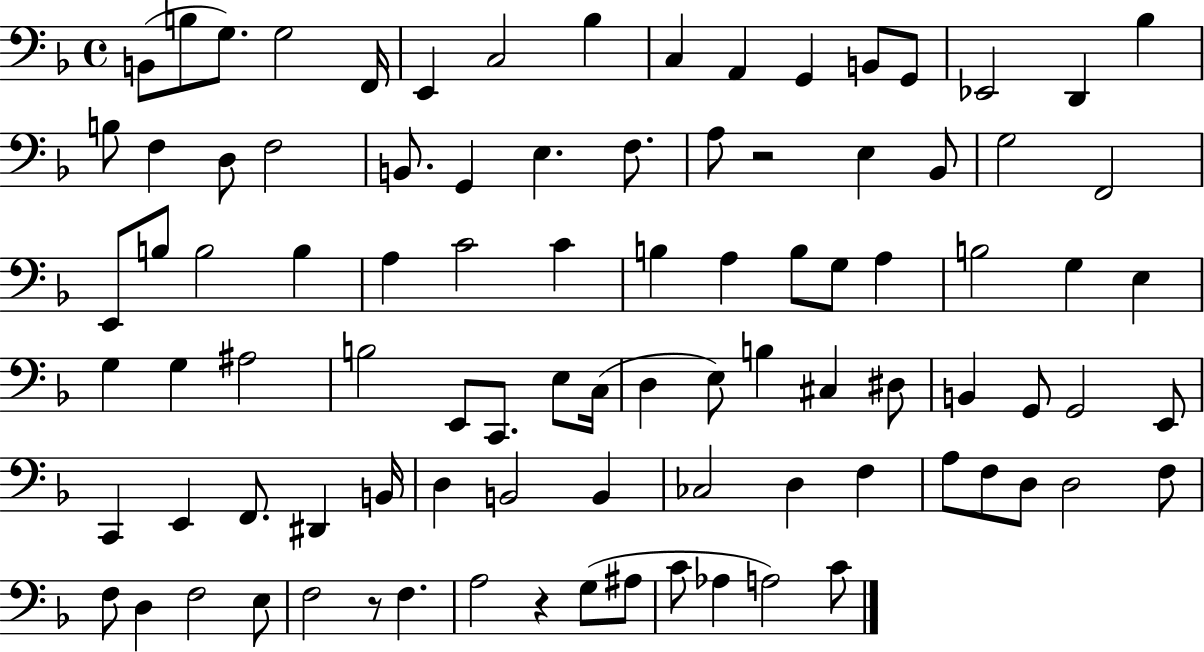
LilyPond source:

{
  \clef bass
  \time 4/4
  \defaultTimeSignature
  \key f \major
  b,8( b8 g8.) g2 f,16 | e,4 c2 bes4 | c4 a,4 g,4 b,8 g,8 | ees,2 d,4 bes4 | \break b8 f4 d8 f2 | b,8. g,4 e4. f8. | a8 r2 e4 bes,8 | g2 f,2 | \break e,8 b8 b2 b4 | a4 c'2 c'4 | b4 a4 b8 g8 a4 | b2 g4 e4 | \break g4 g4 ais2 | b2 e,8 c,8. e8 c16( | d4 e8) b4 cis4 dis8 | b,4 g,8 g,2 e,8 | \break c,4 e,4 f,8. dis,4 b,16 | d4 b,2 b,4 | ces2 d4 f4 | a8 f8 d8 d2 f8 | \break f8 d4 f2 e8 | f2 r8 f4. | a2 r4 g8( ais8 | c'8 aes4 a2) c'8 | \break \bar "|."
}